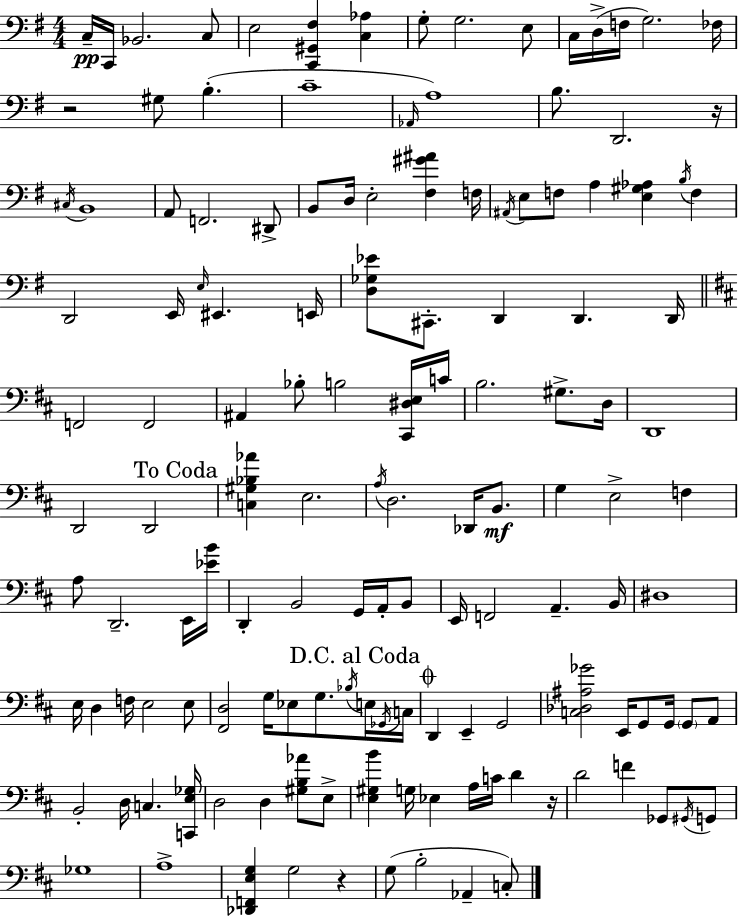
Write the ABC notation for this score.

X:1
T:
M:4/4
L:1/8
K:Em clef=bass
!pp!!tenuto!C,/2 C,,/2 _B,,6 C, | E,4 [C,,^G,,F,]2 [C,_A,]2 | .G, G,6 E, | C,/2 (!accent!D,/2 =F,/2 G,6) _F,/2 |
z4 ^G, (.B,3 | !tenuto!C8 | {_A,,/2} =A,8) | B,3/2 D,,6 z/2 |
{/^C,/2} B,,8 | A,, =F,,6 !accent!^D,, | B,, D,/2 .E,4 [F,^G^A]2 =F,/2 | {/^A,,/2} E, =F, =A,2 [E,^G,_A,]2 {/B,/2} =F,2 |
D,,4 E,,/2 {E,/2} ^E,,3 =E,,/2 | [D,_G,_E] .^C,,3/2 D,,2 D,,3 D,,/2 ||
K:D clef=bass
=F,,4 =F,,4 | ^A,,2 ._B, =B,4 [C,,^D,E,]/2 =C/2 | B,6 !accent!^G,3/2 D,/2 | D,,8 |
D,,4 D,,4 "^To Coda"| [=C,^G,_B,_A]2 E,6 | {/A,/2} D,6 _D,,/2 !mf!B,,3/2 | G,2 !accent!E,4 =F,2 |
A, !tenuto!D,,6 E,,/2 [_EB]/2 | .D,,2 B,,4 G,,/2 .A,,/2 B,, | E,,/2 =F,,4 !tenuto!A,,3 B,,/2 | ^D,8 |
E,/2 D,2 =F,/2 E,4 E, | [F,,D,]4 G,/2 _E, G,3/2 {/_B,/2} =E,/2 {/_G,,/2} =C,/2 "^D.C. al Coda"| !coda!D,,2 !tenuto!E,,2 G,,4 | [=C,_D,^A,_G]4 E,,/2 =G,, =G,,/2 =G,, =A,, |
.B,,4 D,/2 =C,3 [=C,,E,_G,]/2 | D,4 D,2 [^G,B,_A] !accent!E, | [E,^G,B]2 =G,/2 _E,2 A,/2 =C/2 D2 z/2 | D4 =F2 _G,, {/^G,,/2} =G,, |
_G,8 | !accent!A,8 | [_D,,=F,,E,G,]2 G,4 z2 | (G, .B,4 !tenuto!_A,,2 .=C,) |]